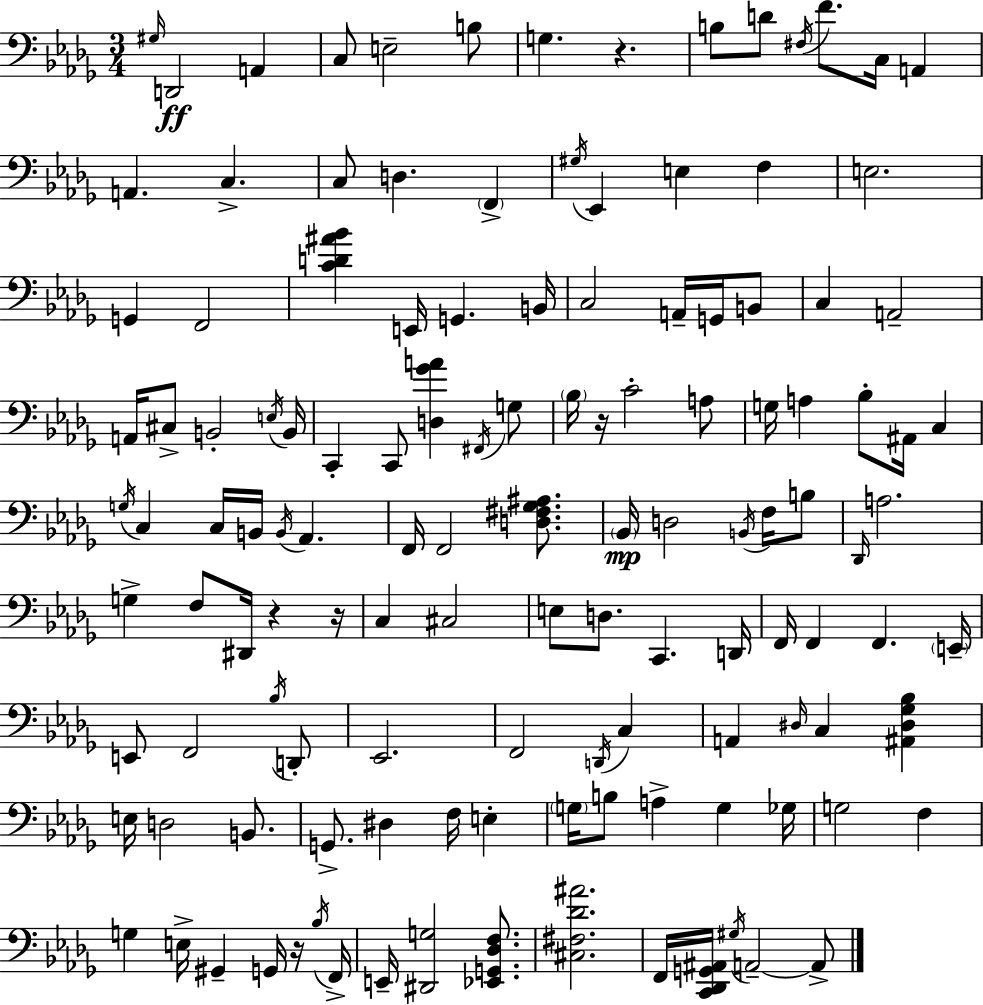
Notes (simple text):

{G#3/s} D2/h A2/q C3/e E3/h B3/e G3/q. R/q. B3/e D4/e {F#3/s} F4/e. C3/s A2/q A2/q. C3/q. C3/e D3/q. F2/q {G#3/s} Eb2/q E3/q F3/q E3/h. G2/q F2/h [C4,D4,A#4,Bb4]/q E2/s G2/q. B2/s C3/h A2/s G2/s B2/e C3/q A2/h A2/s C#3/e B2/h {E3/s} B2/s C2/q C2/e [D3,Gb4,A4]/q {F#2/s} G3/e Bb3/s R/s C4/h A3/e G3/s A3/q Bb3/e A#2/s C3/q {G3/s} C3/q C3/s B2/s {B2/s} Ab2/q. F2/s F2/h [D3,F#3,Gb3,A#3]/e. Bb2/s D3/h {B2/s} F3/s B3/e {Db2/s} A3/h. G3/q F3/e D#2/s R/q R/s C3/q C#3/h E3/e D3/e. C2/q. D2/s F2/s F2/q F2/q. E2/s E2/e F2/h {Bb3/s} D2/e Eb2/h. F2/h {D2/s} C3/q A2/q {D#3/s} C3/q [A#2,D#3,Gb3,Bb3]/q E3/s D3/h B2/e. G2/e. D#3/q F3/s E3/q G3/s B3/e A3/q G3/q Gb3/s G3/h F3/q G3/q E3/s G#2/q G2/s R/s {Bb3/s} F2/s E2/s [D#2,G3]/h [Eb2,G2,Db3,F3]/e. [C#3,F#3,Db4,A#4]/h. F2/s [C2,Db2,G2,A#2]/s {G#3/s} A2/h A2/e